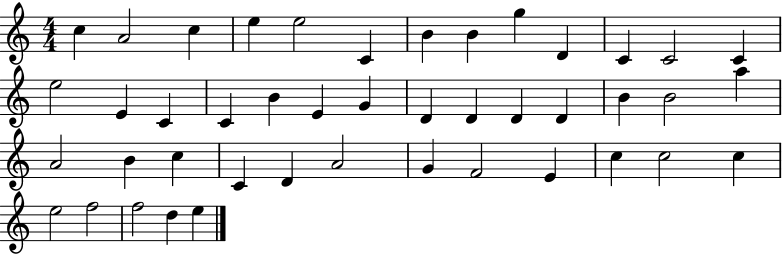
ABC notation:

X:1
T:
M:4/4
L:1/8
K:C
c2 A4 c2 | e2 e4 C2 | B2 B2 g2 D2 | C2 C4 C2 |
e4 E2 C2 | C2 B2 E2 G2 | D2 D2 D2 D2 | B2 B4 a2 |
A4 B2 c2 | C2 D2 A4 | G2 F4 E2 | c2 c4 c2 |
e4 f4 | f4 d2 e2 |]